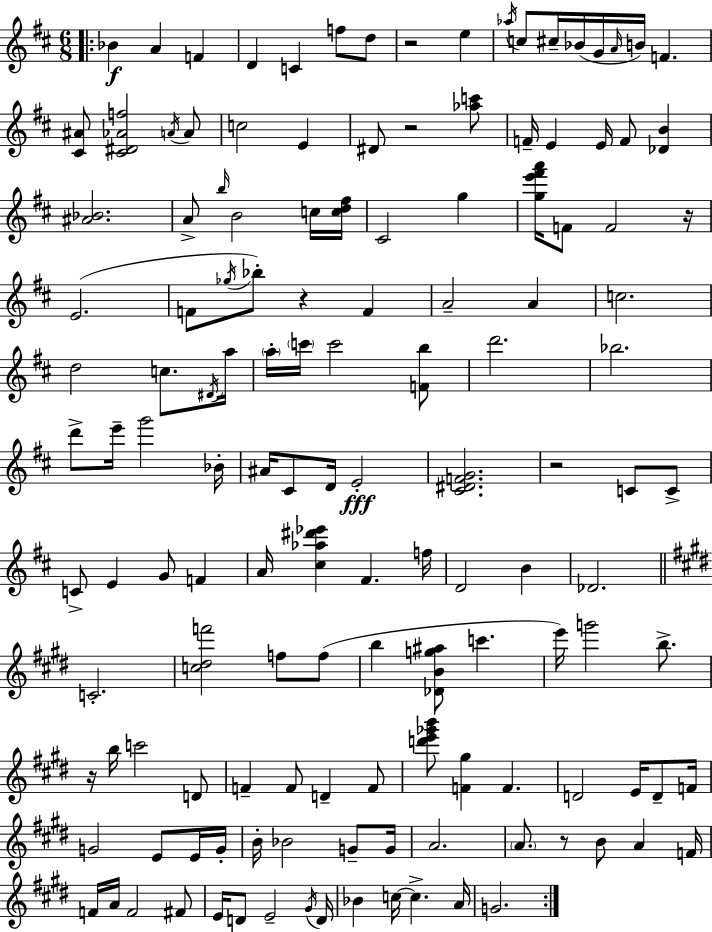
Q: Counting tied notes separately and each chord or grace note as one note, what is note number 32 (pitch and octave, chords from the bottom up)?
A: B5